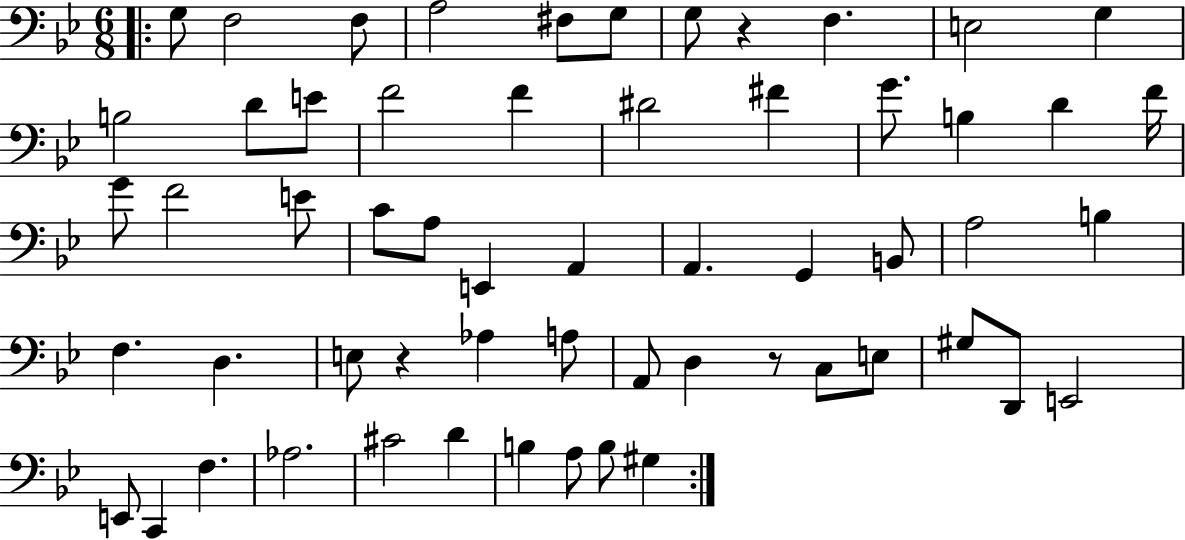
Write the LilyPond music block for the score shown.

{
  \clef bass
  \numericTimeSignature
  \time 6/8
  \key bes \major
  \repeat volta 2 { \bar ".|:" g8 f2 f8 | a2 fis8 g8 | g8 r4 f4. | e2 g4 | \break b2 d'8 e'8 | f'2 f'4 | dis'2 fis'4 | g'8. b4 d'4 f'16 | \break g'8 f'2 e'8 | c'8 a8 e,4 a,4 | a,4. g,4 b,8 | a2 b4 | \break f4. d4. | e8 r4 aes4 a8 | a,8 d4 r8 c8 e8 | gis8 d,8 e,2 | \break e,8 c,4 f4. | aes2. | cis'2 d'4 | b4 a8 b8 gis4 | \break }
}